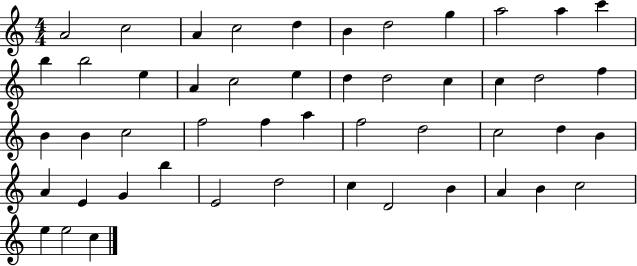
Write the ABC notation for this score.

X:1
T:
M:4/4
L:1/8
K:C
A4 c4 | A2 c4 d2 | B2 d4 g2 | a4 a2 c'2 |
b2 b4 e2 | A2 c4 e2 | d2 d4 c2 | c2 d4 f2 |
B2 B2 c4 | f4 f2 a2 | f4 d4 | c4 d2 B2 |
A2 E2 G2 b2 | E4 d4 | c2 D4 B2 | A2 B2 c4 |
e2 e4 c2 |]